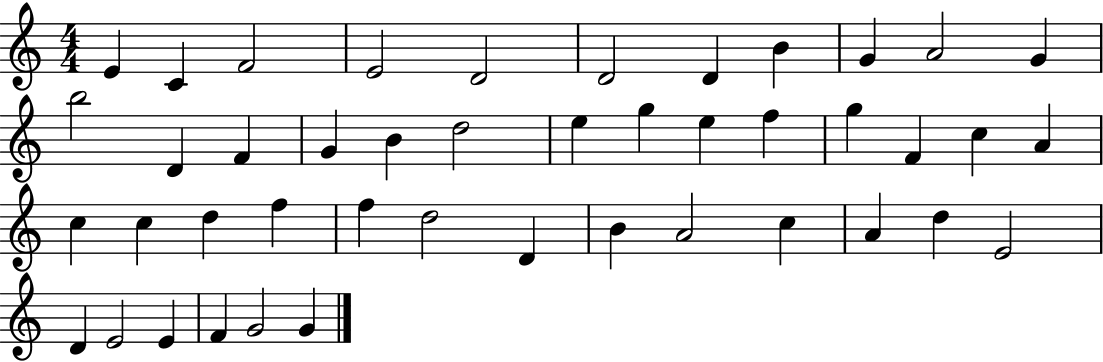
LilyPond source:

{
  \clef treble
  \numericTimeSignature
  \time 4/4
  \key c \major
  e'4 c'4 f'2 | e'2 d'2 | d'2 d'4 b'4 | g'4 a'2 g'4 | \break b''2 d'4 f'4 | g'4 b'4 d''2 | e''4 g''4 e''4 f''4 | g''4 f'4 c''4 a'4 | \break c''4 c''4 d''4 f''4 | f''4 d''2 d'4 | b'4 a'2 c''4 | a'4 d''4 e'2 | \break d'4 e'2 e'4 | f'4 g'2 g'4 | \bar "|."
}